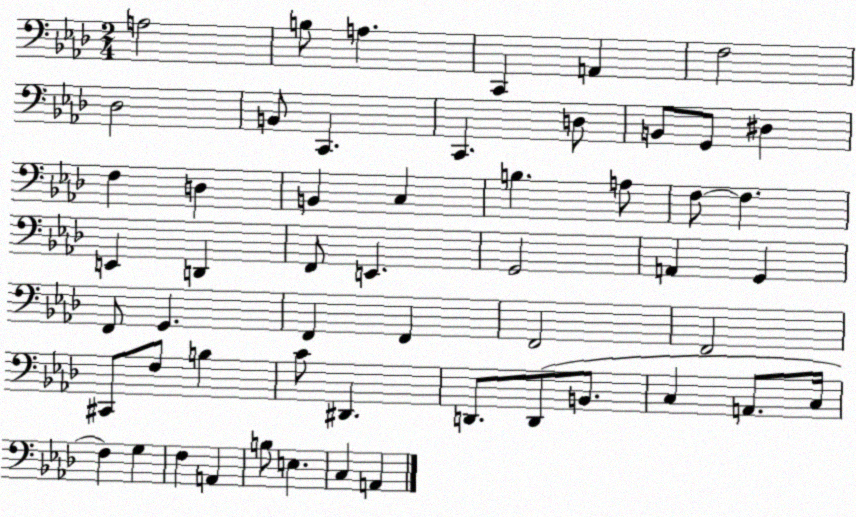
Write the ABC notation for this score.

X:1
T:
M:2/4
L:1/8
K:Ab clef=bass
=A,4 | =B, =A,3 | C,,2 =A,,2 | F,4 |
D,4 | =B,, C,,3 | C,,3 =D, | =B,, G,, ^D,2 |
F,2 =D,2 | =B,,2 C,2 | =B,3 =A, | F,- F,3 |
=E,,2 =D,,2 | F,, =E,,3 | G,,4 | =A,,2 G,,2 |
F,, G,,3 | F,,2 F,,2 | F,,4 | F,,4 |
^C,, F, =B,2 | C ^D,,3 | =D,,3/2 (=D,, =B,,3/2 | C,2 =A,,3/2 C,/2 |
F,2) G,2 | F,2 =A,,2 | =B, =E,3 | C,2 =A,,2 |]